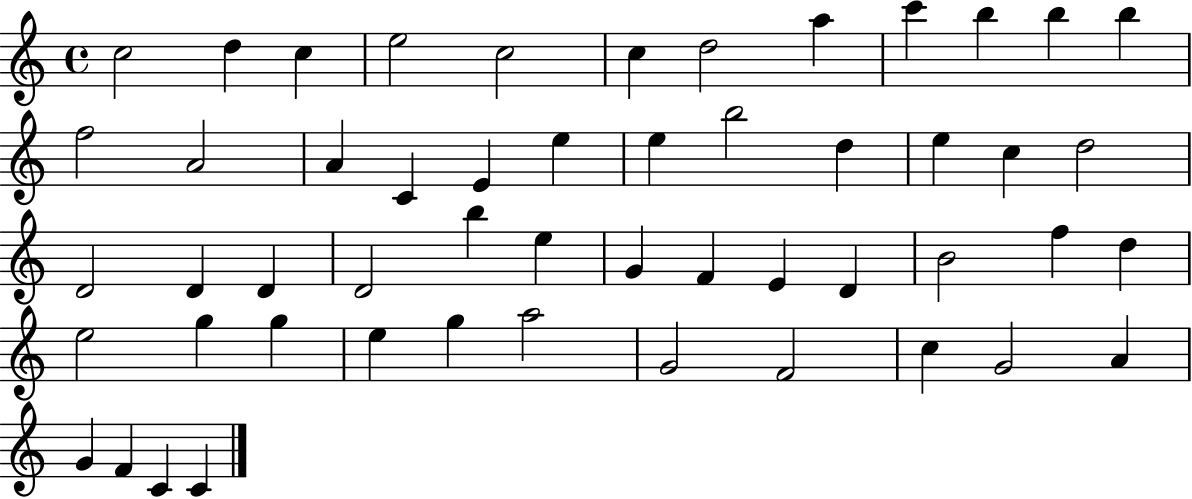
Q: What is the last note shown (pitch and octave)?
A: C4